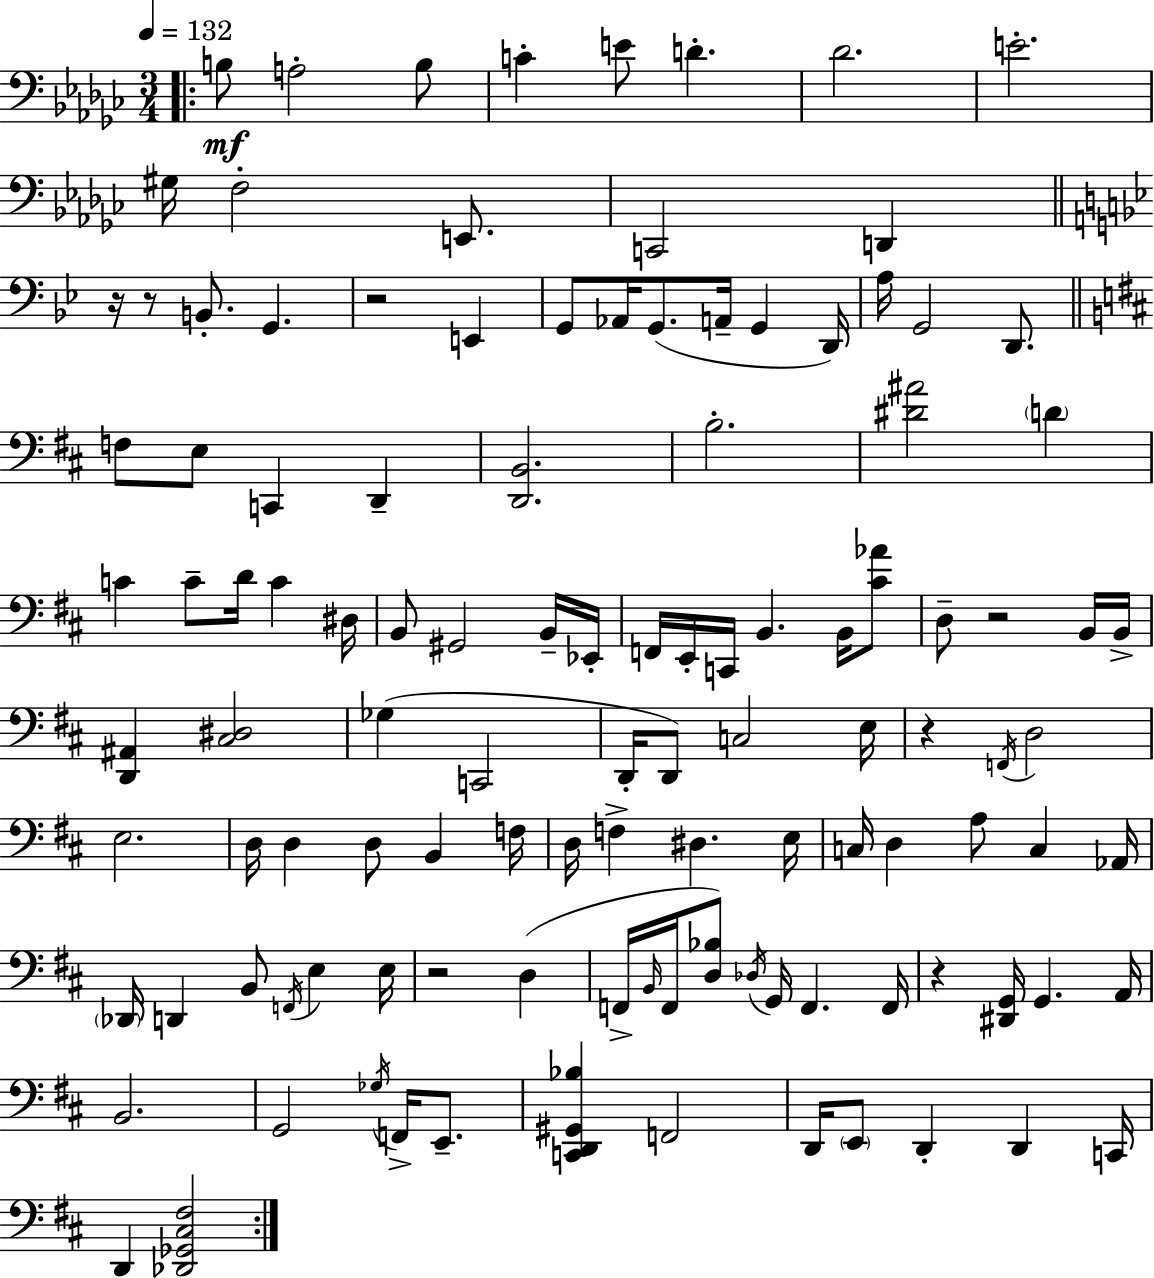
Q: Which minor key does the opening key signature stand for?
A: Eb minor